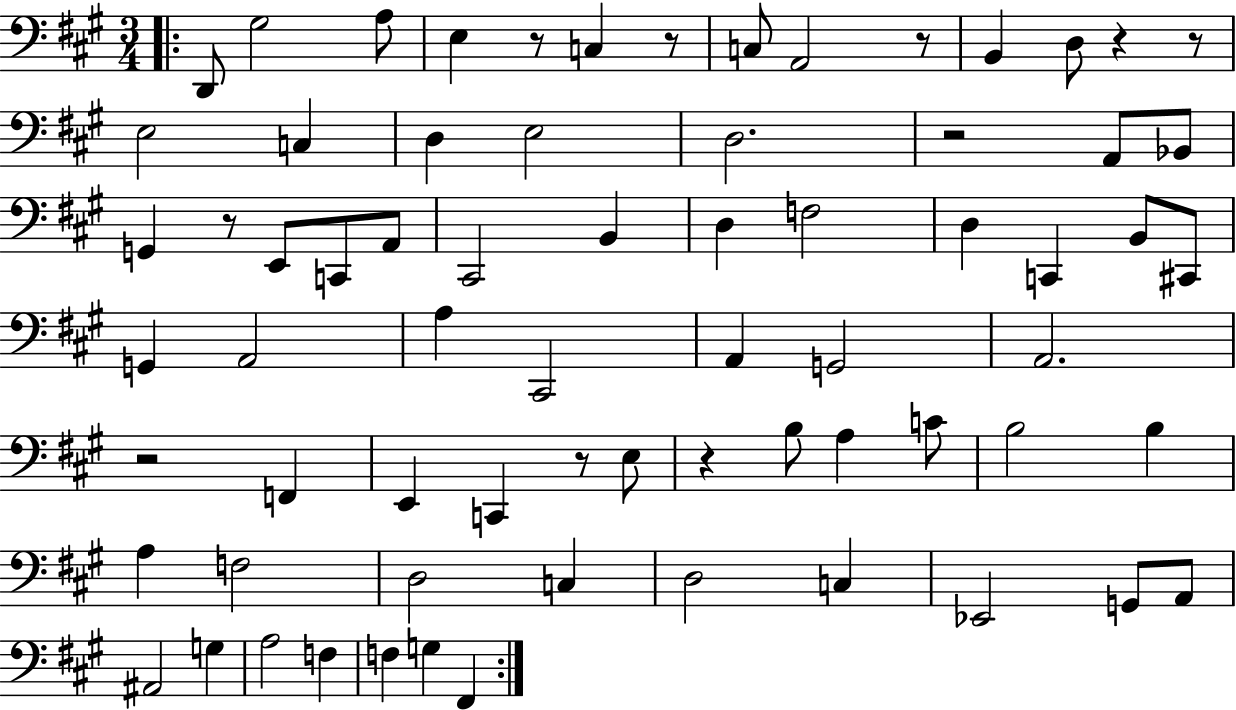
D2/e G#3/h A3/e E3/q R/e C3/q R/e C3/e A2/h R/e B2/q D3/e R/q R/e E3/h C3/q D3/q E3/h D3/h. R/h A2/e Bb2/e G2/q R/e E2/e C2/e A2/e C#2/h B2/q D3/q F3/h D3/q C2/q B2/e C#2/e G2/q A2/h A3/q C#2/h A2/q G2/h A2/h. R/h F2/q E2/q C2/q R/e E3/e R/q B3/e A3/q C4/e B3/h B3/q A3/q F3/h D3/h C3/q D3/h C3/q Eb2/h G2/e A2/e A#2/h G3/q A3/h F3/q F3/q G3/q F#2/q